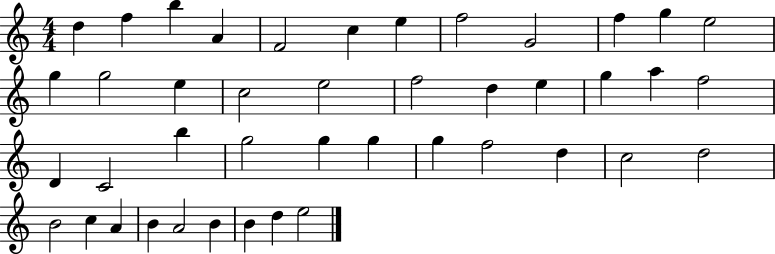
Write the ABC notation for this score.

X:1
T:
M:4/4
L:1/8
K:C
d2 f2 b2 A2 | F4 c2 e2 | f4 G4 | f2 g2 e4 |
g2 g4 e2 | c4 e4 | f4 d2 e2 | g2 a2 f4 |
D2 C4 b2 | g4 g2 g2 | g2 f4 d2 | c4 d4 |
B4 c2 A2 | B2 A4 B2 | B2 d2 e4 |]